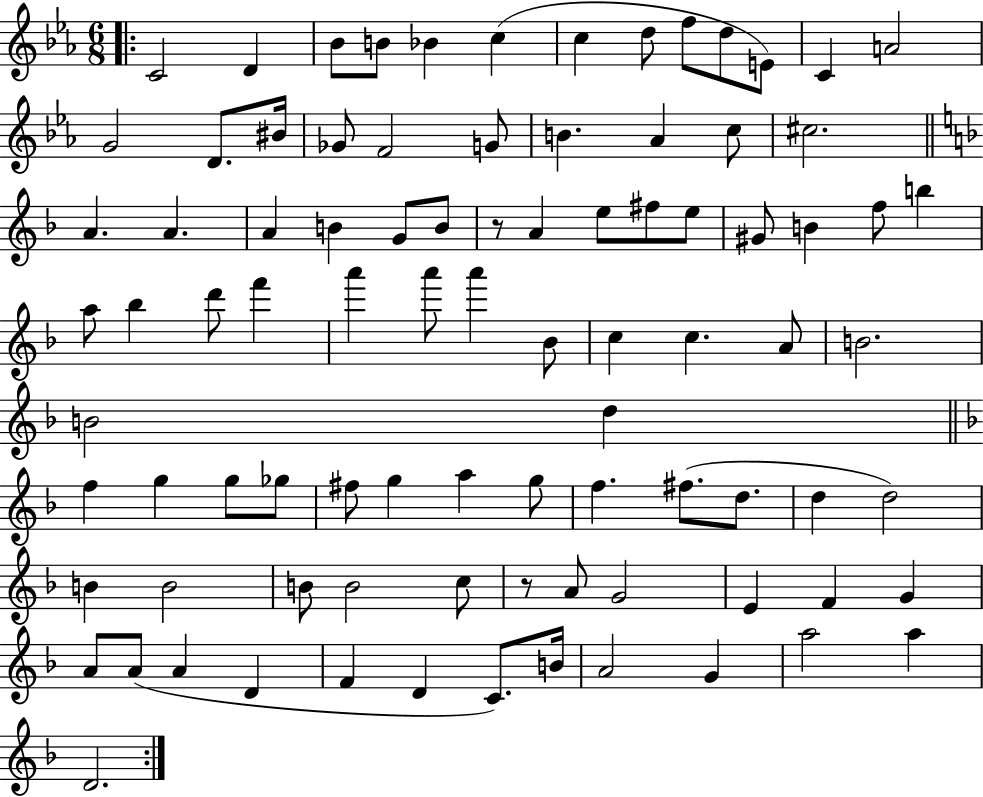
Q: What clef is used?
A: treble